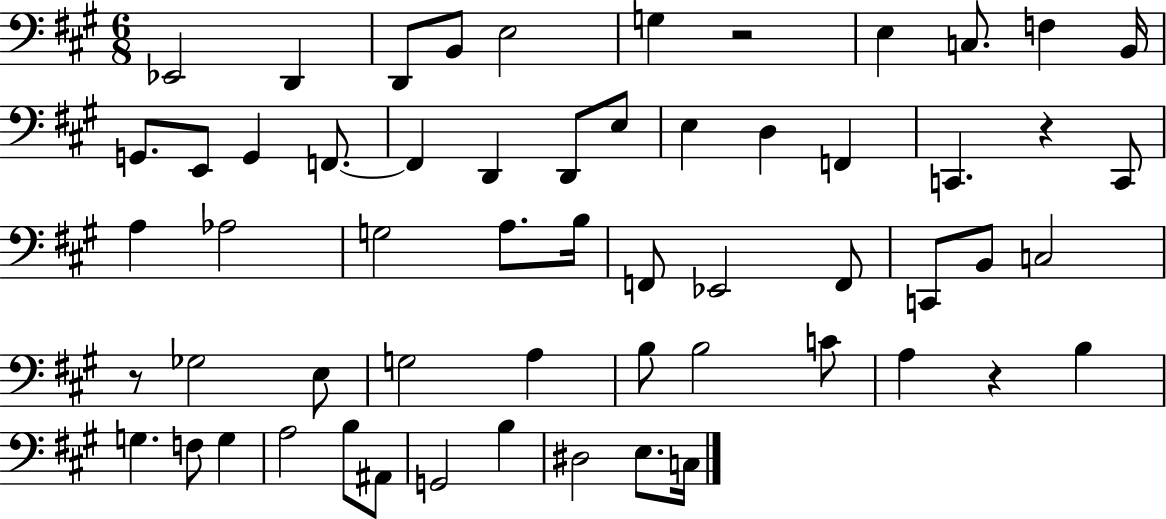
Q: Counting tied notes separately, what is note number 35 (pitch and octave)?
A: Gb3